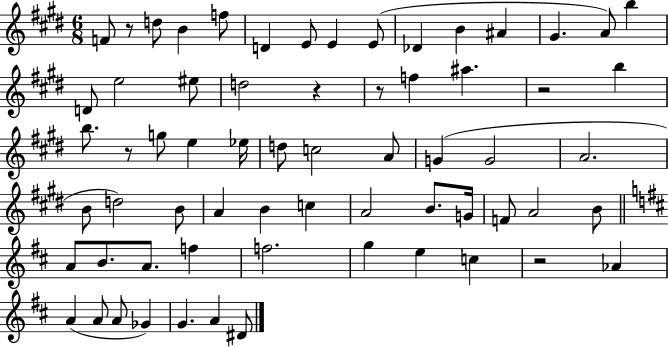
X:1
T:
M:6/8
L:1/8
K:E
=F z =d B2 =f | =D2 E E2 (E | _D2 B2 ^A2 | G3 A) b2 |
=D e4 ^e | =d4 z2 | z =f2 ^a3 | z4 b2 |
b3/2 z =g e2 _e/2 | =d =c4 A | (=G2 =G4 | A6 |
B =d4) B | A2 B2 =c2 | A4 B3/2 =G/2 | =F A4 B ||
K:D
A B3/2 A3/2 =f2 | =f6 | g2 e2 =c2 | z4 _A2 |
(A2 A A _G2) | G3 A2 ^D |]